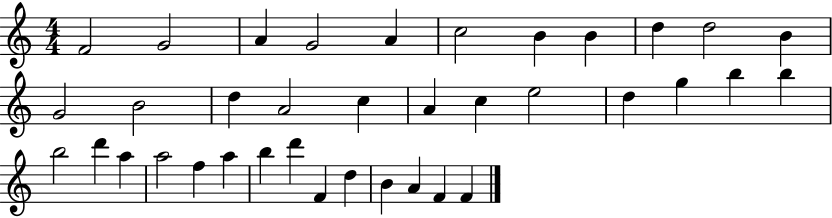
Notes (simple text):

F4/h G4/h A4/q G4/h A4/q C5/h B4/q B4/q D5/q D5/h B4/q G4/h B4/h D5/q A4/h C5/q A4/q C5/q E5/h D5/q G5/q B5/q B5/q B5/h D6/q A5/q A5/h F5/q A5/q B5/q D6/q F4/q D5/q B4/q A4/q F4/q F4/q